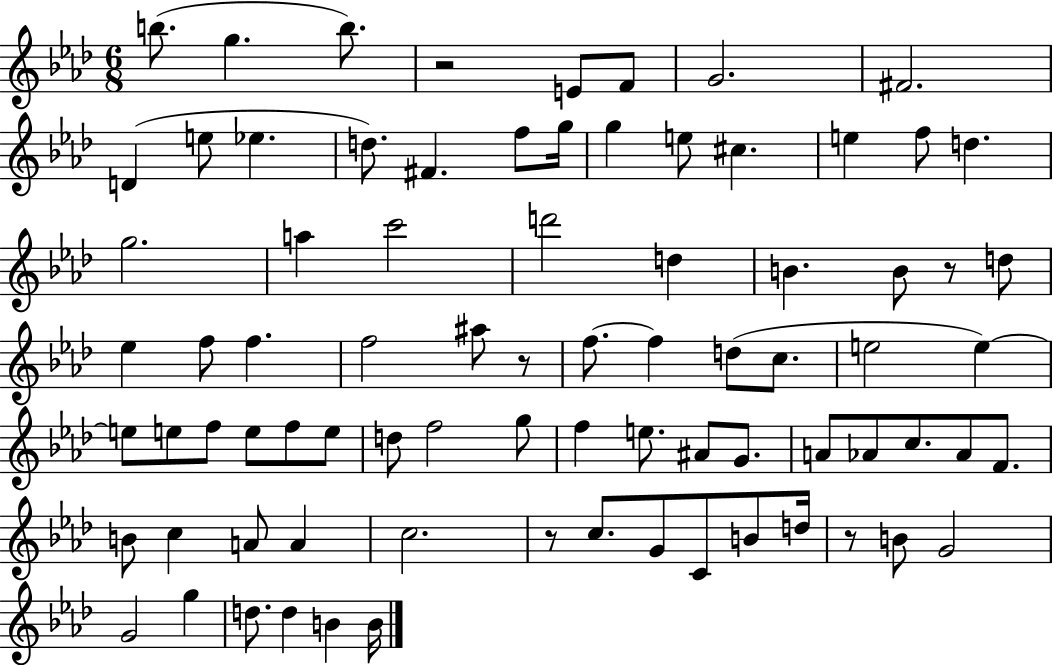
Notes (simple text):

B5/e. G5/q. B5/e. R/h E4/e F4/e G4/h. F#4/h. D4/q E5/e Eb5/q. D5/e. F#4/q. F5/e G5/s G5/q E5/e C#5/q. E5/q F5/e D5/q. G5/h. A5/q C6/h D6/h D5/q B4/q. B4/e R/e D5/e Eb5/q F5/e F5/q. F5/h A#5/e R/e F5/e. F5/q D5/e C5/e. E5/h E5/q E5/e E5/e F5/e E5/e F5/e E5/e D5/e F5/h G5/e F5/q E5/e. A#4/e G4/e. A4/e Ab4/e C5/e. Ab4/e F4/e. B4/e C5/q A4/e A4/q C5/h. R/e C5/e. G4/e C4/e B4/e D5/s R/e B4/e G4/h G4/h G5/q D5/e. D5/q B4/q B4/s